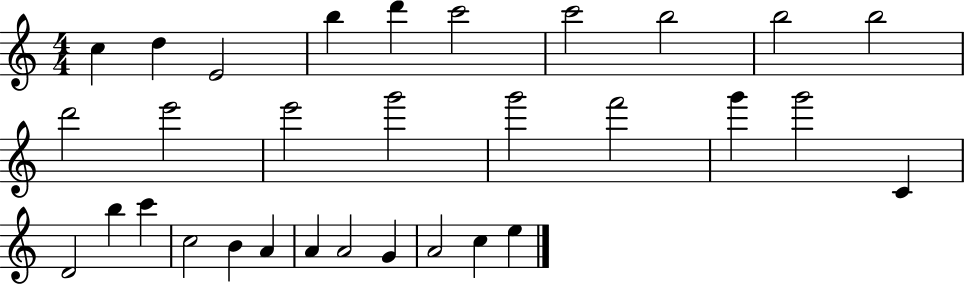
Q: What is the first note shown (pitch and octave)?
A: C5